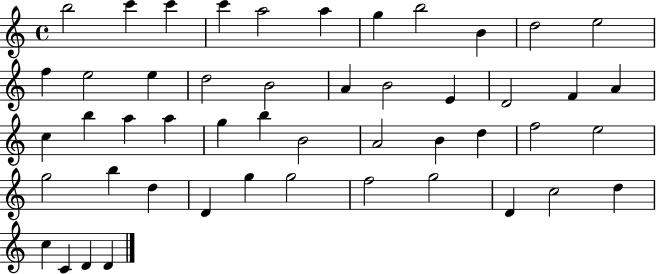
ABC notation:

X:1
T:
M:C
L:1/8
K:C
b4 c'2 c'2 | c'2 a4 a2 | g2 b4 B2 | d4 e4 |
f2 e4 e2 | d4 B4 | A2 B4 E2 | D4 F2 A2 |
c2 b2 a2 a2 | g2 b2 B4 | A4 B2 d2 | f4 e4 |
g4 b2 d2 | D2 g2 g4 | f4 g4 | D2 c4 d2 |
c2 C2 D2 D2 |]